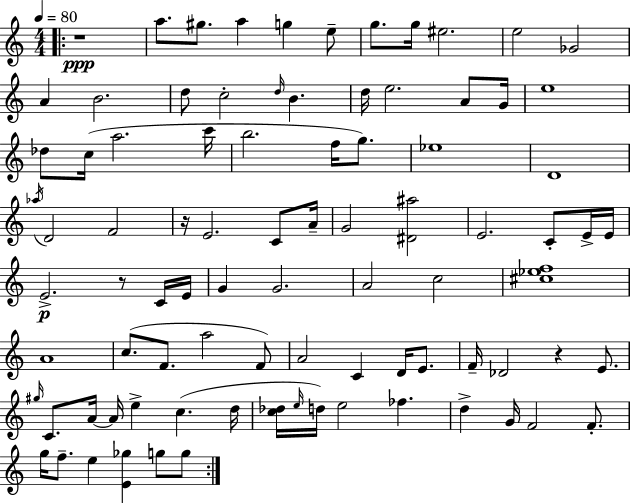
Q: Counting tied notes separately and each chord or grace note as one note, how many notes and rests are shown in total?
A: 88